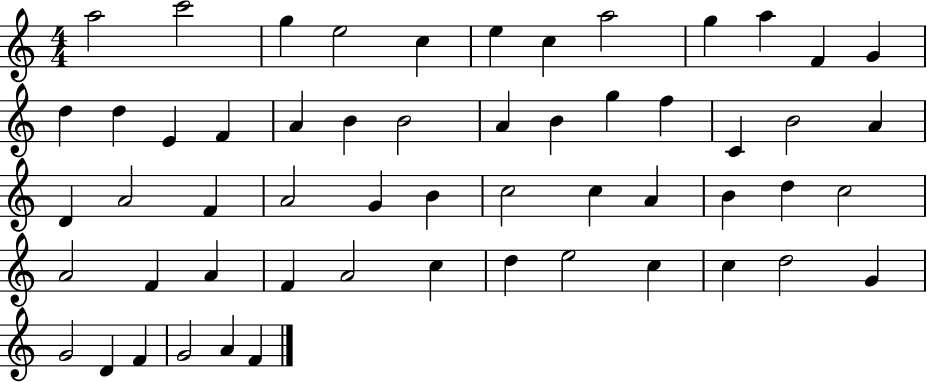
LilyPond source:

{
  \clef treble
  \numericTimeSignature
  \time 4/4
  \key c \major
  a''2 c'''2 | g''4 e''2 c''4 | e''4 c''4 a''2 | g''4 a''4 f'4 g'4 | \break d''4 d''4 e'4 f'4 | a'4 b'4 b'2 | a'4 b'4 g''4 f''4 | c'4 b'2 a'4 | \break d'4 a'2 f'4 | a'2 g'4 b'4 | c''2 c''4 a'4 | b'4 d''4 c''2 | \break a'2 f'4 a'4 | f'4 a'2 c''4 | d''4 e''2 c''4 | c''4 d''2 g'4 | \break g'2 d'4 f'4 | g'2 a'4 f'4 | \bar "|."
}